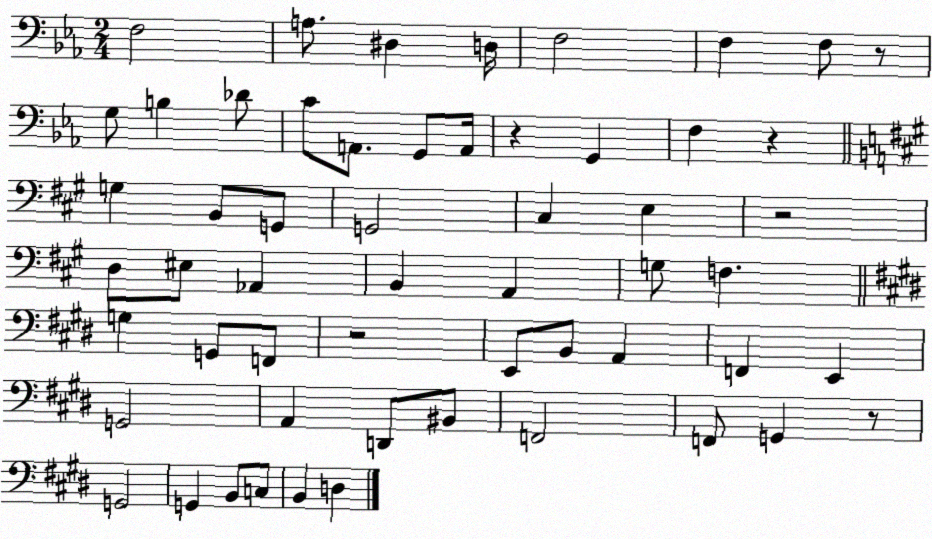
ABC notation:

X:1
T:
M:2/4
L:1/8
K:Eb clef=bass
F,4 | =A,3/2 ^D,2 =D,/2 | F,4 | F,2 F, z |
G, =B,2 _D | C =A,,3/2 G,, =A,,/2 | z2 G,,2 | F,2 z2 ||
K:A clef=bass
=G,2 B,, =G,, | =G,,4 | C,2 E,2 | z4 |
D, ^E, _A,,2 | B,,2 A,,2 | =G, =F,3 ||
K:E clef=bass
=G,2 =G,, =F,, | z4 | E,, B,, A,,2 | =F,,2 E,,2 |
=G,,4 | A,,2 =D,, ^B,, | =F,,4 | =F,, =G,,2 z |
=G,,4 | =G,,2 B,, =C, | B,,2 =D,2 |]